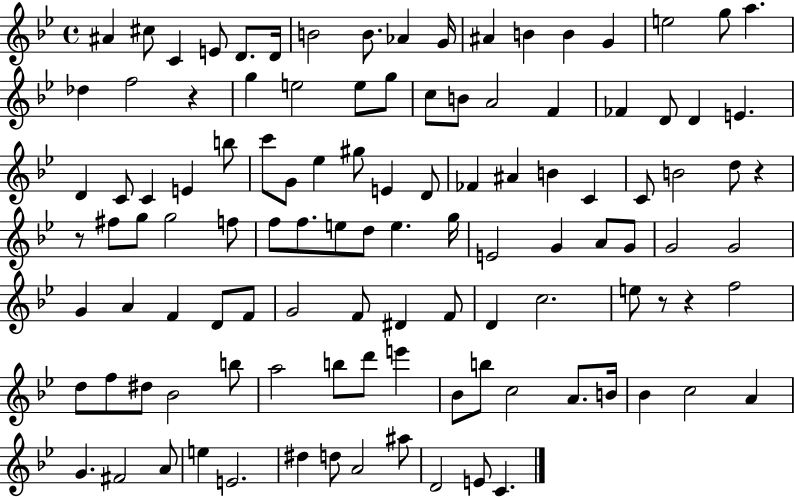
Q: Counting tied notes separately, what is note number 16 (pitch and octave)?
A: G5